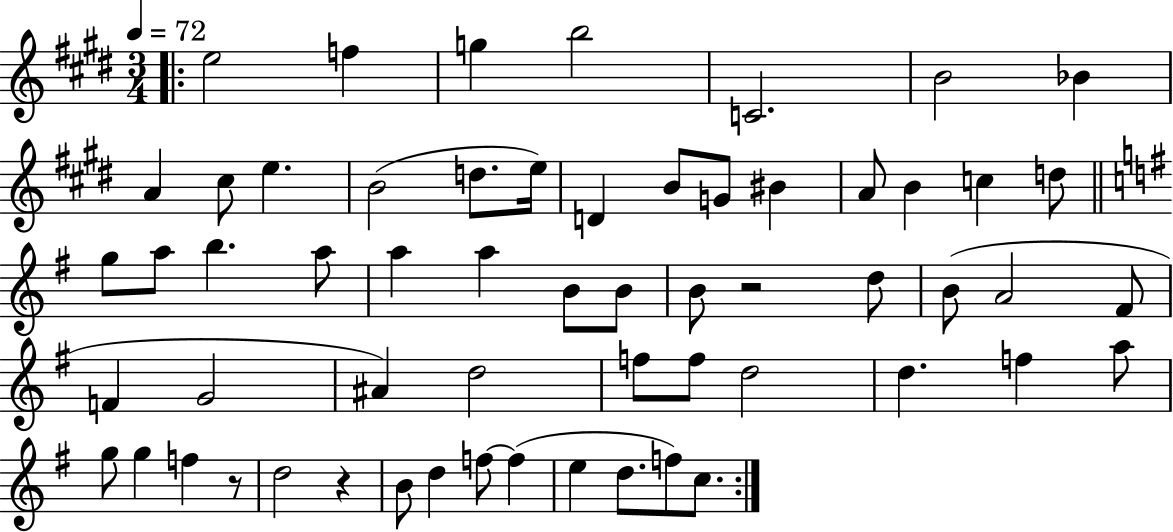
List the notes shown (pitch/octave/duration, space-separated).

E5/h F5/q G5/q B5/h C4/h. B4/h Bb4/q A4/q C#5/e E5/q. B4/h D5/e. E5/s D4/q B4/e G4/e B#4/q A4/e B4/q C5/q D5/e G5/e A5/e B5/q. A5/e A5/q A5/q B4/e B4/e B4/e R/h D5/e B4/e A4/h F#4/e F4/q G4/h A#4/q D5/h F5/e F5/e D5/h D5/q. F5/q A5/e G5/e G5/q F5/q R/e D5/h R/q B4/e D5/q F5/e F5/q E5/q D5/e. F5/e C5/e.